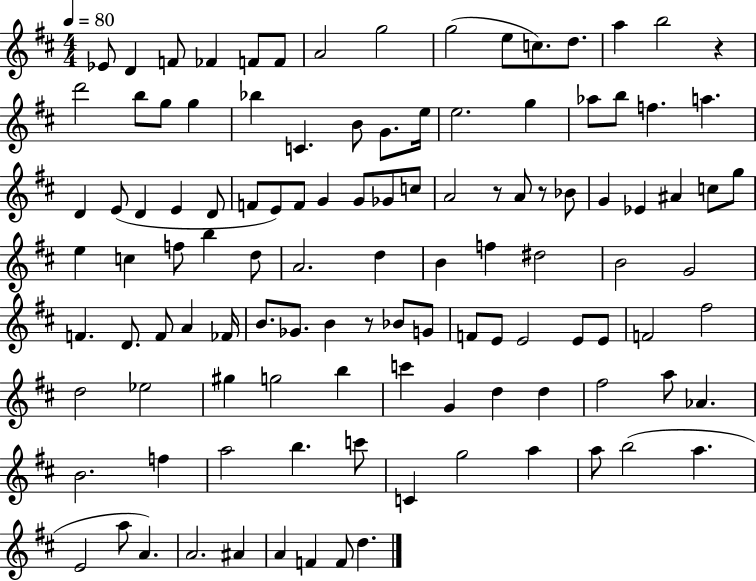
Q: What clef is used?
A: treble